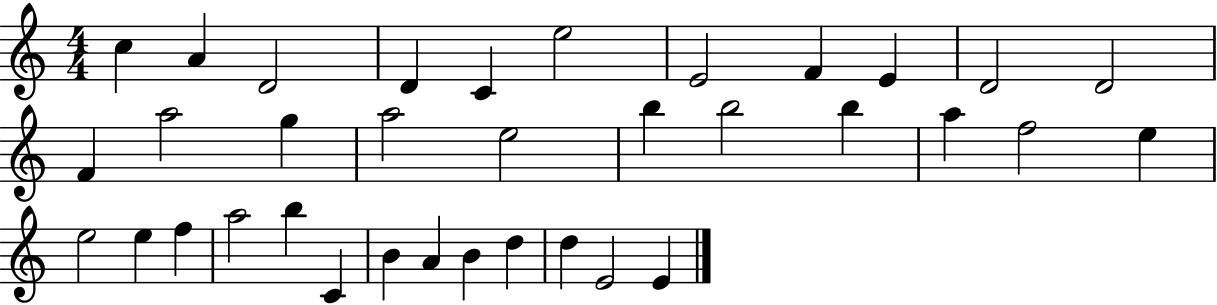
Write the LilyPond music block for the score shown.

{
  \clef treble
  \numericTimeSignature
  \time 4/4
  \key c \major
  c''4 a'4 d'2 | d'4 c'4 e''2 | e'2 f'4 e'4 | d'2 d'2 | \break f'4 a''2 g''4 | a''2 e''2 | b''4 b''2 b''4 | a''4 f''2 e''4 | \break e''2 e''4 f''4 | a''2 b''4 c'4 | b'4 a'4 b'4 d''4 | d''4 e'2 e'4 | \break \bar "|."
}